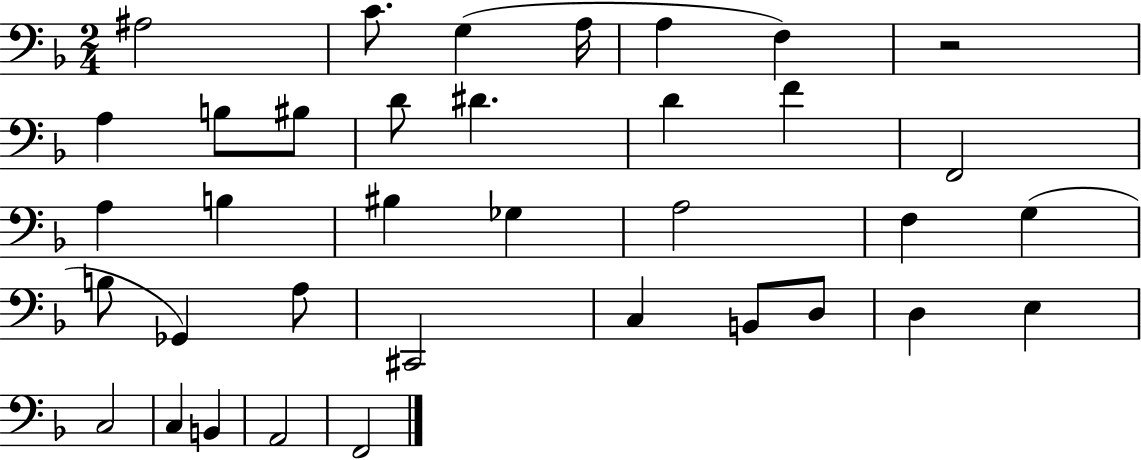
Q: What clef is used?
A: bass